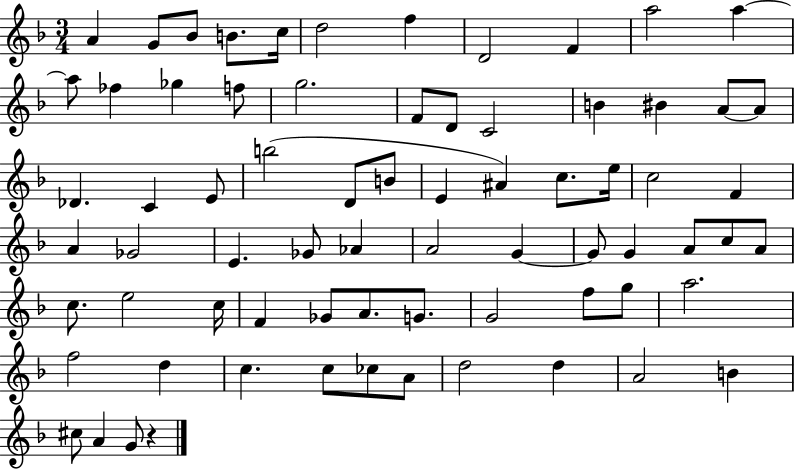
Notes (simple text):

A4/q G4/e Bb4/e B4/e. C5/s D5/h F5/q D4/h F4/q A5/h A5/q A5/e Fb5/q Gb5/q F5/e G5/h. F4/e D4/e C4/h B4/q B#4/q A4/e A4/e Db4/q. C4/q E4/e B5/h D4/e B4/e E4/q A#4/q C5/e. E5/s C5/h F4/q A4/q Gb4/h E4/q. Gb4/e Ab4/q A4/h G4/q G4/e G4/q A4/e C5/e A4/e C5/e. E5/h C5/s F4/q Gb4/e A4/e. G4/e. G4/h F5/e G5/e A5/h. F5/h D5/q C5/q. C5/e Cb5/e A4/e D5/h D5/q A4/h B4/q C#5/e A4/q G4/e R/q